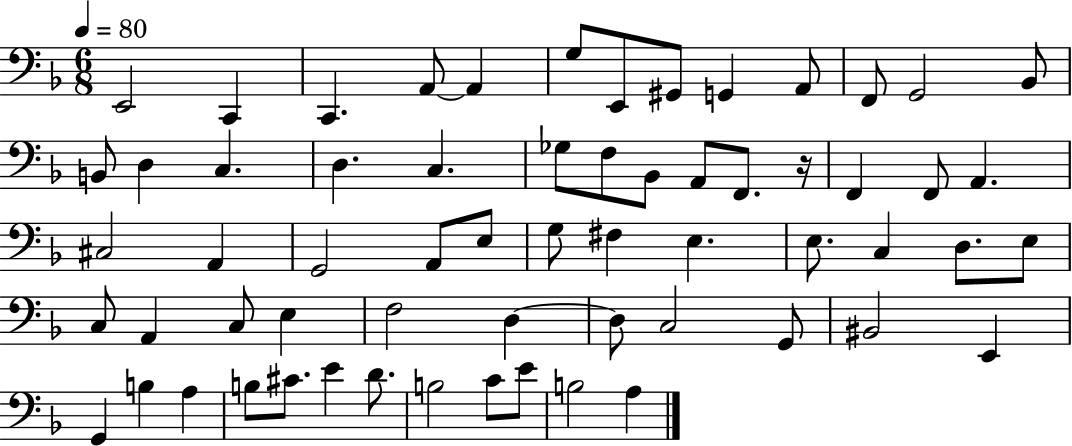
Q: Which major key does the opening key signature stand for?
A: F major